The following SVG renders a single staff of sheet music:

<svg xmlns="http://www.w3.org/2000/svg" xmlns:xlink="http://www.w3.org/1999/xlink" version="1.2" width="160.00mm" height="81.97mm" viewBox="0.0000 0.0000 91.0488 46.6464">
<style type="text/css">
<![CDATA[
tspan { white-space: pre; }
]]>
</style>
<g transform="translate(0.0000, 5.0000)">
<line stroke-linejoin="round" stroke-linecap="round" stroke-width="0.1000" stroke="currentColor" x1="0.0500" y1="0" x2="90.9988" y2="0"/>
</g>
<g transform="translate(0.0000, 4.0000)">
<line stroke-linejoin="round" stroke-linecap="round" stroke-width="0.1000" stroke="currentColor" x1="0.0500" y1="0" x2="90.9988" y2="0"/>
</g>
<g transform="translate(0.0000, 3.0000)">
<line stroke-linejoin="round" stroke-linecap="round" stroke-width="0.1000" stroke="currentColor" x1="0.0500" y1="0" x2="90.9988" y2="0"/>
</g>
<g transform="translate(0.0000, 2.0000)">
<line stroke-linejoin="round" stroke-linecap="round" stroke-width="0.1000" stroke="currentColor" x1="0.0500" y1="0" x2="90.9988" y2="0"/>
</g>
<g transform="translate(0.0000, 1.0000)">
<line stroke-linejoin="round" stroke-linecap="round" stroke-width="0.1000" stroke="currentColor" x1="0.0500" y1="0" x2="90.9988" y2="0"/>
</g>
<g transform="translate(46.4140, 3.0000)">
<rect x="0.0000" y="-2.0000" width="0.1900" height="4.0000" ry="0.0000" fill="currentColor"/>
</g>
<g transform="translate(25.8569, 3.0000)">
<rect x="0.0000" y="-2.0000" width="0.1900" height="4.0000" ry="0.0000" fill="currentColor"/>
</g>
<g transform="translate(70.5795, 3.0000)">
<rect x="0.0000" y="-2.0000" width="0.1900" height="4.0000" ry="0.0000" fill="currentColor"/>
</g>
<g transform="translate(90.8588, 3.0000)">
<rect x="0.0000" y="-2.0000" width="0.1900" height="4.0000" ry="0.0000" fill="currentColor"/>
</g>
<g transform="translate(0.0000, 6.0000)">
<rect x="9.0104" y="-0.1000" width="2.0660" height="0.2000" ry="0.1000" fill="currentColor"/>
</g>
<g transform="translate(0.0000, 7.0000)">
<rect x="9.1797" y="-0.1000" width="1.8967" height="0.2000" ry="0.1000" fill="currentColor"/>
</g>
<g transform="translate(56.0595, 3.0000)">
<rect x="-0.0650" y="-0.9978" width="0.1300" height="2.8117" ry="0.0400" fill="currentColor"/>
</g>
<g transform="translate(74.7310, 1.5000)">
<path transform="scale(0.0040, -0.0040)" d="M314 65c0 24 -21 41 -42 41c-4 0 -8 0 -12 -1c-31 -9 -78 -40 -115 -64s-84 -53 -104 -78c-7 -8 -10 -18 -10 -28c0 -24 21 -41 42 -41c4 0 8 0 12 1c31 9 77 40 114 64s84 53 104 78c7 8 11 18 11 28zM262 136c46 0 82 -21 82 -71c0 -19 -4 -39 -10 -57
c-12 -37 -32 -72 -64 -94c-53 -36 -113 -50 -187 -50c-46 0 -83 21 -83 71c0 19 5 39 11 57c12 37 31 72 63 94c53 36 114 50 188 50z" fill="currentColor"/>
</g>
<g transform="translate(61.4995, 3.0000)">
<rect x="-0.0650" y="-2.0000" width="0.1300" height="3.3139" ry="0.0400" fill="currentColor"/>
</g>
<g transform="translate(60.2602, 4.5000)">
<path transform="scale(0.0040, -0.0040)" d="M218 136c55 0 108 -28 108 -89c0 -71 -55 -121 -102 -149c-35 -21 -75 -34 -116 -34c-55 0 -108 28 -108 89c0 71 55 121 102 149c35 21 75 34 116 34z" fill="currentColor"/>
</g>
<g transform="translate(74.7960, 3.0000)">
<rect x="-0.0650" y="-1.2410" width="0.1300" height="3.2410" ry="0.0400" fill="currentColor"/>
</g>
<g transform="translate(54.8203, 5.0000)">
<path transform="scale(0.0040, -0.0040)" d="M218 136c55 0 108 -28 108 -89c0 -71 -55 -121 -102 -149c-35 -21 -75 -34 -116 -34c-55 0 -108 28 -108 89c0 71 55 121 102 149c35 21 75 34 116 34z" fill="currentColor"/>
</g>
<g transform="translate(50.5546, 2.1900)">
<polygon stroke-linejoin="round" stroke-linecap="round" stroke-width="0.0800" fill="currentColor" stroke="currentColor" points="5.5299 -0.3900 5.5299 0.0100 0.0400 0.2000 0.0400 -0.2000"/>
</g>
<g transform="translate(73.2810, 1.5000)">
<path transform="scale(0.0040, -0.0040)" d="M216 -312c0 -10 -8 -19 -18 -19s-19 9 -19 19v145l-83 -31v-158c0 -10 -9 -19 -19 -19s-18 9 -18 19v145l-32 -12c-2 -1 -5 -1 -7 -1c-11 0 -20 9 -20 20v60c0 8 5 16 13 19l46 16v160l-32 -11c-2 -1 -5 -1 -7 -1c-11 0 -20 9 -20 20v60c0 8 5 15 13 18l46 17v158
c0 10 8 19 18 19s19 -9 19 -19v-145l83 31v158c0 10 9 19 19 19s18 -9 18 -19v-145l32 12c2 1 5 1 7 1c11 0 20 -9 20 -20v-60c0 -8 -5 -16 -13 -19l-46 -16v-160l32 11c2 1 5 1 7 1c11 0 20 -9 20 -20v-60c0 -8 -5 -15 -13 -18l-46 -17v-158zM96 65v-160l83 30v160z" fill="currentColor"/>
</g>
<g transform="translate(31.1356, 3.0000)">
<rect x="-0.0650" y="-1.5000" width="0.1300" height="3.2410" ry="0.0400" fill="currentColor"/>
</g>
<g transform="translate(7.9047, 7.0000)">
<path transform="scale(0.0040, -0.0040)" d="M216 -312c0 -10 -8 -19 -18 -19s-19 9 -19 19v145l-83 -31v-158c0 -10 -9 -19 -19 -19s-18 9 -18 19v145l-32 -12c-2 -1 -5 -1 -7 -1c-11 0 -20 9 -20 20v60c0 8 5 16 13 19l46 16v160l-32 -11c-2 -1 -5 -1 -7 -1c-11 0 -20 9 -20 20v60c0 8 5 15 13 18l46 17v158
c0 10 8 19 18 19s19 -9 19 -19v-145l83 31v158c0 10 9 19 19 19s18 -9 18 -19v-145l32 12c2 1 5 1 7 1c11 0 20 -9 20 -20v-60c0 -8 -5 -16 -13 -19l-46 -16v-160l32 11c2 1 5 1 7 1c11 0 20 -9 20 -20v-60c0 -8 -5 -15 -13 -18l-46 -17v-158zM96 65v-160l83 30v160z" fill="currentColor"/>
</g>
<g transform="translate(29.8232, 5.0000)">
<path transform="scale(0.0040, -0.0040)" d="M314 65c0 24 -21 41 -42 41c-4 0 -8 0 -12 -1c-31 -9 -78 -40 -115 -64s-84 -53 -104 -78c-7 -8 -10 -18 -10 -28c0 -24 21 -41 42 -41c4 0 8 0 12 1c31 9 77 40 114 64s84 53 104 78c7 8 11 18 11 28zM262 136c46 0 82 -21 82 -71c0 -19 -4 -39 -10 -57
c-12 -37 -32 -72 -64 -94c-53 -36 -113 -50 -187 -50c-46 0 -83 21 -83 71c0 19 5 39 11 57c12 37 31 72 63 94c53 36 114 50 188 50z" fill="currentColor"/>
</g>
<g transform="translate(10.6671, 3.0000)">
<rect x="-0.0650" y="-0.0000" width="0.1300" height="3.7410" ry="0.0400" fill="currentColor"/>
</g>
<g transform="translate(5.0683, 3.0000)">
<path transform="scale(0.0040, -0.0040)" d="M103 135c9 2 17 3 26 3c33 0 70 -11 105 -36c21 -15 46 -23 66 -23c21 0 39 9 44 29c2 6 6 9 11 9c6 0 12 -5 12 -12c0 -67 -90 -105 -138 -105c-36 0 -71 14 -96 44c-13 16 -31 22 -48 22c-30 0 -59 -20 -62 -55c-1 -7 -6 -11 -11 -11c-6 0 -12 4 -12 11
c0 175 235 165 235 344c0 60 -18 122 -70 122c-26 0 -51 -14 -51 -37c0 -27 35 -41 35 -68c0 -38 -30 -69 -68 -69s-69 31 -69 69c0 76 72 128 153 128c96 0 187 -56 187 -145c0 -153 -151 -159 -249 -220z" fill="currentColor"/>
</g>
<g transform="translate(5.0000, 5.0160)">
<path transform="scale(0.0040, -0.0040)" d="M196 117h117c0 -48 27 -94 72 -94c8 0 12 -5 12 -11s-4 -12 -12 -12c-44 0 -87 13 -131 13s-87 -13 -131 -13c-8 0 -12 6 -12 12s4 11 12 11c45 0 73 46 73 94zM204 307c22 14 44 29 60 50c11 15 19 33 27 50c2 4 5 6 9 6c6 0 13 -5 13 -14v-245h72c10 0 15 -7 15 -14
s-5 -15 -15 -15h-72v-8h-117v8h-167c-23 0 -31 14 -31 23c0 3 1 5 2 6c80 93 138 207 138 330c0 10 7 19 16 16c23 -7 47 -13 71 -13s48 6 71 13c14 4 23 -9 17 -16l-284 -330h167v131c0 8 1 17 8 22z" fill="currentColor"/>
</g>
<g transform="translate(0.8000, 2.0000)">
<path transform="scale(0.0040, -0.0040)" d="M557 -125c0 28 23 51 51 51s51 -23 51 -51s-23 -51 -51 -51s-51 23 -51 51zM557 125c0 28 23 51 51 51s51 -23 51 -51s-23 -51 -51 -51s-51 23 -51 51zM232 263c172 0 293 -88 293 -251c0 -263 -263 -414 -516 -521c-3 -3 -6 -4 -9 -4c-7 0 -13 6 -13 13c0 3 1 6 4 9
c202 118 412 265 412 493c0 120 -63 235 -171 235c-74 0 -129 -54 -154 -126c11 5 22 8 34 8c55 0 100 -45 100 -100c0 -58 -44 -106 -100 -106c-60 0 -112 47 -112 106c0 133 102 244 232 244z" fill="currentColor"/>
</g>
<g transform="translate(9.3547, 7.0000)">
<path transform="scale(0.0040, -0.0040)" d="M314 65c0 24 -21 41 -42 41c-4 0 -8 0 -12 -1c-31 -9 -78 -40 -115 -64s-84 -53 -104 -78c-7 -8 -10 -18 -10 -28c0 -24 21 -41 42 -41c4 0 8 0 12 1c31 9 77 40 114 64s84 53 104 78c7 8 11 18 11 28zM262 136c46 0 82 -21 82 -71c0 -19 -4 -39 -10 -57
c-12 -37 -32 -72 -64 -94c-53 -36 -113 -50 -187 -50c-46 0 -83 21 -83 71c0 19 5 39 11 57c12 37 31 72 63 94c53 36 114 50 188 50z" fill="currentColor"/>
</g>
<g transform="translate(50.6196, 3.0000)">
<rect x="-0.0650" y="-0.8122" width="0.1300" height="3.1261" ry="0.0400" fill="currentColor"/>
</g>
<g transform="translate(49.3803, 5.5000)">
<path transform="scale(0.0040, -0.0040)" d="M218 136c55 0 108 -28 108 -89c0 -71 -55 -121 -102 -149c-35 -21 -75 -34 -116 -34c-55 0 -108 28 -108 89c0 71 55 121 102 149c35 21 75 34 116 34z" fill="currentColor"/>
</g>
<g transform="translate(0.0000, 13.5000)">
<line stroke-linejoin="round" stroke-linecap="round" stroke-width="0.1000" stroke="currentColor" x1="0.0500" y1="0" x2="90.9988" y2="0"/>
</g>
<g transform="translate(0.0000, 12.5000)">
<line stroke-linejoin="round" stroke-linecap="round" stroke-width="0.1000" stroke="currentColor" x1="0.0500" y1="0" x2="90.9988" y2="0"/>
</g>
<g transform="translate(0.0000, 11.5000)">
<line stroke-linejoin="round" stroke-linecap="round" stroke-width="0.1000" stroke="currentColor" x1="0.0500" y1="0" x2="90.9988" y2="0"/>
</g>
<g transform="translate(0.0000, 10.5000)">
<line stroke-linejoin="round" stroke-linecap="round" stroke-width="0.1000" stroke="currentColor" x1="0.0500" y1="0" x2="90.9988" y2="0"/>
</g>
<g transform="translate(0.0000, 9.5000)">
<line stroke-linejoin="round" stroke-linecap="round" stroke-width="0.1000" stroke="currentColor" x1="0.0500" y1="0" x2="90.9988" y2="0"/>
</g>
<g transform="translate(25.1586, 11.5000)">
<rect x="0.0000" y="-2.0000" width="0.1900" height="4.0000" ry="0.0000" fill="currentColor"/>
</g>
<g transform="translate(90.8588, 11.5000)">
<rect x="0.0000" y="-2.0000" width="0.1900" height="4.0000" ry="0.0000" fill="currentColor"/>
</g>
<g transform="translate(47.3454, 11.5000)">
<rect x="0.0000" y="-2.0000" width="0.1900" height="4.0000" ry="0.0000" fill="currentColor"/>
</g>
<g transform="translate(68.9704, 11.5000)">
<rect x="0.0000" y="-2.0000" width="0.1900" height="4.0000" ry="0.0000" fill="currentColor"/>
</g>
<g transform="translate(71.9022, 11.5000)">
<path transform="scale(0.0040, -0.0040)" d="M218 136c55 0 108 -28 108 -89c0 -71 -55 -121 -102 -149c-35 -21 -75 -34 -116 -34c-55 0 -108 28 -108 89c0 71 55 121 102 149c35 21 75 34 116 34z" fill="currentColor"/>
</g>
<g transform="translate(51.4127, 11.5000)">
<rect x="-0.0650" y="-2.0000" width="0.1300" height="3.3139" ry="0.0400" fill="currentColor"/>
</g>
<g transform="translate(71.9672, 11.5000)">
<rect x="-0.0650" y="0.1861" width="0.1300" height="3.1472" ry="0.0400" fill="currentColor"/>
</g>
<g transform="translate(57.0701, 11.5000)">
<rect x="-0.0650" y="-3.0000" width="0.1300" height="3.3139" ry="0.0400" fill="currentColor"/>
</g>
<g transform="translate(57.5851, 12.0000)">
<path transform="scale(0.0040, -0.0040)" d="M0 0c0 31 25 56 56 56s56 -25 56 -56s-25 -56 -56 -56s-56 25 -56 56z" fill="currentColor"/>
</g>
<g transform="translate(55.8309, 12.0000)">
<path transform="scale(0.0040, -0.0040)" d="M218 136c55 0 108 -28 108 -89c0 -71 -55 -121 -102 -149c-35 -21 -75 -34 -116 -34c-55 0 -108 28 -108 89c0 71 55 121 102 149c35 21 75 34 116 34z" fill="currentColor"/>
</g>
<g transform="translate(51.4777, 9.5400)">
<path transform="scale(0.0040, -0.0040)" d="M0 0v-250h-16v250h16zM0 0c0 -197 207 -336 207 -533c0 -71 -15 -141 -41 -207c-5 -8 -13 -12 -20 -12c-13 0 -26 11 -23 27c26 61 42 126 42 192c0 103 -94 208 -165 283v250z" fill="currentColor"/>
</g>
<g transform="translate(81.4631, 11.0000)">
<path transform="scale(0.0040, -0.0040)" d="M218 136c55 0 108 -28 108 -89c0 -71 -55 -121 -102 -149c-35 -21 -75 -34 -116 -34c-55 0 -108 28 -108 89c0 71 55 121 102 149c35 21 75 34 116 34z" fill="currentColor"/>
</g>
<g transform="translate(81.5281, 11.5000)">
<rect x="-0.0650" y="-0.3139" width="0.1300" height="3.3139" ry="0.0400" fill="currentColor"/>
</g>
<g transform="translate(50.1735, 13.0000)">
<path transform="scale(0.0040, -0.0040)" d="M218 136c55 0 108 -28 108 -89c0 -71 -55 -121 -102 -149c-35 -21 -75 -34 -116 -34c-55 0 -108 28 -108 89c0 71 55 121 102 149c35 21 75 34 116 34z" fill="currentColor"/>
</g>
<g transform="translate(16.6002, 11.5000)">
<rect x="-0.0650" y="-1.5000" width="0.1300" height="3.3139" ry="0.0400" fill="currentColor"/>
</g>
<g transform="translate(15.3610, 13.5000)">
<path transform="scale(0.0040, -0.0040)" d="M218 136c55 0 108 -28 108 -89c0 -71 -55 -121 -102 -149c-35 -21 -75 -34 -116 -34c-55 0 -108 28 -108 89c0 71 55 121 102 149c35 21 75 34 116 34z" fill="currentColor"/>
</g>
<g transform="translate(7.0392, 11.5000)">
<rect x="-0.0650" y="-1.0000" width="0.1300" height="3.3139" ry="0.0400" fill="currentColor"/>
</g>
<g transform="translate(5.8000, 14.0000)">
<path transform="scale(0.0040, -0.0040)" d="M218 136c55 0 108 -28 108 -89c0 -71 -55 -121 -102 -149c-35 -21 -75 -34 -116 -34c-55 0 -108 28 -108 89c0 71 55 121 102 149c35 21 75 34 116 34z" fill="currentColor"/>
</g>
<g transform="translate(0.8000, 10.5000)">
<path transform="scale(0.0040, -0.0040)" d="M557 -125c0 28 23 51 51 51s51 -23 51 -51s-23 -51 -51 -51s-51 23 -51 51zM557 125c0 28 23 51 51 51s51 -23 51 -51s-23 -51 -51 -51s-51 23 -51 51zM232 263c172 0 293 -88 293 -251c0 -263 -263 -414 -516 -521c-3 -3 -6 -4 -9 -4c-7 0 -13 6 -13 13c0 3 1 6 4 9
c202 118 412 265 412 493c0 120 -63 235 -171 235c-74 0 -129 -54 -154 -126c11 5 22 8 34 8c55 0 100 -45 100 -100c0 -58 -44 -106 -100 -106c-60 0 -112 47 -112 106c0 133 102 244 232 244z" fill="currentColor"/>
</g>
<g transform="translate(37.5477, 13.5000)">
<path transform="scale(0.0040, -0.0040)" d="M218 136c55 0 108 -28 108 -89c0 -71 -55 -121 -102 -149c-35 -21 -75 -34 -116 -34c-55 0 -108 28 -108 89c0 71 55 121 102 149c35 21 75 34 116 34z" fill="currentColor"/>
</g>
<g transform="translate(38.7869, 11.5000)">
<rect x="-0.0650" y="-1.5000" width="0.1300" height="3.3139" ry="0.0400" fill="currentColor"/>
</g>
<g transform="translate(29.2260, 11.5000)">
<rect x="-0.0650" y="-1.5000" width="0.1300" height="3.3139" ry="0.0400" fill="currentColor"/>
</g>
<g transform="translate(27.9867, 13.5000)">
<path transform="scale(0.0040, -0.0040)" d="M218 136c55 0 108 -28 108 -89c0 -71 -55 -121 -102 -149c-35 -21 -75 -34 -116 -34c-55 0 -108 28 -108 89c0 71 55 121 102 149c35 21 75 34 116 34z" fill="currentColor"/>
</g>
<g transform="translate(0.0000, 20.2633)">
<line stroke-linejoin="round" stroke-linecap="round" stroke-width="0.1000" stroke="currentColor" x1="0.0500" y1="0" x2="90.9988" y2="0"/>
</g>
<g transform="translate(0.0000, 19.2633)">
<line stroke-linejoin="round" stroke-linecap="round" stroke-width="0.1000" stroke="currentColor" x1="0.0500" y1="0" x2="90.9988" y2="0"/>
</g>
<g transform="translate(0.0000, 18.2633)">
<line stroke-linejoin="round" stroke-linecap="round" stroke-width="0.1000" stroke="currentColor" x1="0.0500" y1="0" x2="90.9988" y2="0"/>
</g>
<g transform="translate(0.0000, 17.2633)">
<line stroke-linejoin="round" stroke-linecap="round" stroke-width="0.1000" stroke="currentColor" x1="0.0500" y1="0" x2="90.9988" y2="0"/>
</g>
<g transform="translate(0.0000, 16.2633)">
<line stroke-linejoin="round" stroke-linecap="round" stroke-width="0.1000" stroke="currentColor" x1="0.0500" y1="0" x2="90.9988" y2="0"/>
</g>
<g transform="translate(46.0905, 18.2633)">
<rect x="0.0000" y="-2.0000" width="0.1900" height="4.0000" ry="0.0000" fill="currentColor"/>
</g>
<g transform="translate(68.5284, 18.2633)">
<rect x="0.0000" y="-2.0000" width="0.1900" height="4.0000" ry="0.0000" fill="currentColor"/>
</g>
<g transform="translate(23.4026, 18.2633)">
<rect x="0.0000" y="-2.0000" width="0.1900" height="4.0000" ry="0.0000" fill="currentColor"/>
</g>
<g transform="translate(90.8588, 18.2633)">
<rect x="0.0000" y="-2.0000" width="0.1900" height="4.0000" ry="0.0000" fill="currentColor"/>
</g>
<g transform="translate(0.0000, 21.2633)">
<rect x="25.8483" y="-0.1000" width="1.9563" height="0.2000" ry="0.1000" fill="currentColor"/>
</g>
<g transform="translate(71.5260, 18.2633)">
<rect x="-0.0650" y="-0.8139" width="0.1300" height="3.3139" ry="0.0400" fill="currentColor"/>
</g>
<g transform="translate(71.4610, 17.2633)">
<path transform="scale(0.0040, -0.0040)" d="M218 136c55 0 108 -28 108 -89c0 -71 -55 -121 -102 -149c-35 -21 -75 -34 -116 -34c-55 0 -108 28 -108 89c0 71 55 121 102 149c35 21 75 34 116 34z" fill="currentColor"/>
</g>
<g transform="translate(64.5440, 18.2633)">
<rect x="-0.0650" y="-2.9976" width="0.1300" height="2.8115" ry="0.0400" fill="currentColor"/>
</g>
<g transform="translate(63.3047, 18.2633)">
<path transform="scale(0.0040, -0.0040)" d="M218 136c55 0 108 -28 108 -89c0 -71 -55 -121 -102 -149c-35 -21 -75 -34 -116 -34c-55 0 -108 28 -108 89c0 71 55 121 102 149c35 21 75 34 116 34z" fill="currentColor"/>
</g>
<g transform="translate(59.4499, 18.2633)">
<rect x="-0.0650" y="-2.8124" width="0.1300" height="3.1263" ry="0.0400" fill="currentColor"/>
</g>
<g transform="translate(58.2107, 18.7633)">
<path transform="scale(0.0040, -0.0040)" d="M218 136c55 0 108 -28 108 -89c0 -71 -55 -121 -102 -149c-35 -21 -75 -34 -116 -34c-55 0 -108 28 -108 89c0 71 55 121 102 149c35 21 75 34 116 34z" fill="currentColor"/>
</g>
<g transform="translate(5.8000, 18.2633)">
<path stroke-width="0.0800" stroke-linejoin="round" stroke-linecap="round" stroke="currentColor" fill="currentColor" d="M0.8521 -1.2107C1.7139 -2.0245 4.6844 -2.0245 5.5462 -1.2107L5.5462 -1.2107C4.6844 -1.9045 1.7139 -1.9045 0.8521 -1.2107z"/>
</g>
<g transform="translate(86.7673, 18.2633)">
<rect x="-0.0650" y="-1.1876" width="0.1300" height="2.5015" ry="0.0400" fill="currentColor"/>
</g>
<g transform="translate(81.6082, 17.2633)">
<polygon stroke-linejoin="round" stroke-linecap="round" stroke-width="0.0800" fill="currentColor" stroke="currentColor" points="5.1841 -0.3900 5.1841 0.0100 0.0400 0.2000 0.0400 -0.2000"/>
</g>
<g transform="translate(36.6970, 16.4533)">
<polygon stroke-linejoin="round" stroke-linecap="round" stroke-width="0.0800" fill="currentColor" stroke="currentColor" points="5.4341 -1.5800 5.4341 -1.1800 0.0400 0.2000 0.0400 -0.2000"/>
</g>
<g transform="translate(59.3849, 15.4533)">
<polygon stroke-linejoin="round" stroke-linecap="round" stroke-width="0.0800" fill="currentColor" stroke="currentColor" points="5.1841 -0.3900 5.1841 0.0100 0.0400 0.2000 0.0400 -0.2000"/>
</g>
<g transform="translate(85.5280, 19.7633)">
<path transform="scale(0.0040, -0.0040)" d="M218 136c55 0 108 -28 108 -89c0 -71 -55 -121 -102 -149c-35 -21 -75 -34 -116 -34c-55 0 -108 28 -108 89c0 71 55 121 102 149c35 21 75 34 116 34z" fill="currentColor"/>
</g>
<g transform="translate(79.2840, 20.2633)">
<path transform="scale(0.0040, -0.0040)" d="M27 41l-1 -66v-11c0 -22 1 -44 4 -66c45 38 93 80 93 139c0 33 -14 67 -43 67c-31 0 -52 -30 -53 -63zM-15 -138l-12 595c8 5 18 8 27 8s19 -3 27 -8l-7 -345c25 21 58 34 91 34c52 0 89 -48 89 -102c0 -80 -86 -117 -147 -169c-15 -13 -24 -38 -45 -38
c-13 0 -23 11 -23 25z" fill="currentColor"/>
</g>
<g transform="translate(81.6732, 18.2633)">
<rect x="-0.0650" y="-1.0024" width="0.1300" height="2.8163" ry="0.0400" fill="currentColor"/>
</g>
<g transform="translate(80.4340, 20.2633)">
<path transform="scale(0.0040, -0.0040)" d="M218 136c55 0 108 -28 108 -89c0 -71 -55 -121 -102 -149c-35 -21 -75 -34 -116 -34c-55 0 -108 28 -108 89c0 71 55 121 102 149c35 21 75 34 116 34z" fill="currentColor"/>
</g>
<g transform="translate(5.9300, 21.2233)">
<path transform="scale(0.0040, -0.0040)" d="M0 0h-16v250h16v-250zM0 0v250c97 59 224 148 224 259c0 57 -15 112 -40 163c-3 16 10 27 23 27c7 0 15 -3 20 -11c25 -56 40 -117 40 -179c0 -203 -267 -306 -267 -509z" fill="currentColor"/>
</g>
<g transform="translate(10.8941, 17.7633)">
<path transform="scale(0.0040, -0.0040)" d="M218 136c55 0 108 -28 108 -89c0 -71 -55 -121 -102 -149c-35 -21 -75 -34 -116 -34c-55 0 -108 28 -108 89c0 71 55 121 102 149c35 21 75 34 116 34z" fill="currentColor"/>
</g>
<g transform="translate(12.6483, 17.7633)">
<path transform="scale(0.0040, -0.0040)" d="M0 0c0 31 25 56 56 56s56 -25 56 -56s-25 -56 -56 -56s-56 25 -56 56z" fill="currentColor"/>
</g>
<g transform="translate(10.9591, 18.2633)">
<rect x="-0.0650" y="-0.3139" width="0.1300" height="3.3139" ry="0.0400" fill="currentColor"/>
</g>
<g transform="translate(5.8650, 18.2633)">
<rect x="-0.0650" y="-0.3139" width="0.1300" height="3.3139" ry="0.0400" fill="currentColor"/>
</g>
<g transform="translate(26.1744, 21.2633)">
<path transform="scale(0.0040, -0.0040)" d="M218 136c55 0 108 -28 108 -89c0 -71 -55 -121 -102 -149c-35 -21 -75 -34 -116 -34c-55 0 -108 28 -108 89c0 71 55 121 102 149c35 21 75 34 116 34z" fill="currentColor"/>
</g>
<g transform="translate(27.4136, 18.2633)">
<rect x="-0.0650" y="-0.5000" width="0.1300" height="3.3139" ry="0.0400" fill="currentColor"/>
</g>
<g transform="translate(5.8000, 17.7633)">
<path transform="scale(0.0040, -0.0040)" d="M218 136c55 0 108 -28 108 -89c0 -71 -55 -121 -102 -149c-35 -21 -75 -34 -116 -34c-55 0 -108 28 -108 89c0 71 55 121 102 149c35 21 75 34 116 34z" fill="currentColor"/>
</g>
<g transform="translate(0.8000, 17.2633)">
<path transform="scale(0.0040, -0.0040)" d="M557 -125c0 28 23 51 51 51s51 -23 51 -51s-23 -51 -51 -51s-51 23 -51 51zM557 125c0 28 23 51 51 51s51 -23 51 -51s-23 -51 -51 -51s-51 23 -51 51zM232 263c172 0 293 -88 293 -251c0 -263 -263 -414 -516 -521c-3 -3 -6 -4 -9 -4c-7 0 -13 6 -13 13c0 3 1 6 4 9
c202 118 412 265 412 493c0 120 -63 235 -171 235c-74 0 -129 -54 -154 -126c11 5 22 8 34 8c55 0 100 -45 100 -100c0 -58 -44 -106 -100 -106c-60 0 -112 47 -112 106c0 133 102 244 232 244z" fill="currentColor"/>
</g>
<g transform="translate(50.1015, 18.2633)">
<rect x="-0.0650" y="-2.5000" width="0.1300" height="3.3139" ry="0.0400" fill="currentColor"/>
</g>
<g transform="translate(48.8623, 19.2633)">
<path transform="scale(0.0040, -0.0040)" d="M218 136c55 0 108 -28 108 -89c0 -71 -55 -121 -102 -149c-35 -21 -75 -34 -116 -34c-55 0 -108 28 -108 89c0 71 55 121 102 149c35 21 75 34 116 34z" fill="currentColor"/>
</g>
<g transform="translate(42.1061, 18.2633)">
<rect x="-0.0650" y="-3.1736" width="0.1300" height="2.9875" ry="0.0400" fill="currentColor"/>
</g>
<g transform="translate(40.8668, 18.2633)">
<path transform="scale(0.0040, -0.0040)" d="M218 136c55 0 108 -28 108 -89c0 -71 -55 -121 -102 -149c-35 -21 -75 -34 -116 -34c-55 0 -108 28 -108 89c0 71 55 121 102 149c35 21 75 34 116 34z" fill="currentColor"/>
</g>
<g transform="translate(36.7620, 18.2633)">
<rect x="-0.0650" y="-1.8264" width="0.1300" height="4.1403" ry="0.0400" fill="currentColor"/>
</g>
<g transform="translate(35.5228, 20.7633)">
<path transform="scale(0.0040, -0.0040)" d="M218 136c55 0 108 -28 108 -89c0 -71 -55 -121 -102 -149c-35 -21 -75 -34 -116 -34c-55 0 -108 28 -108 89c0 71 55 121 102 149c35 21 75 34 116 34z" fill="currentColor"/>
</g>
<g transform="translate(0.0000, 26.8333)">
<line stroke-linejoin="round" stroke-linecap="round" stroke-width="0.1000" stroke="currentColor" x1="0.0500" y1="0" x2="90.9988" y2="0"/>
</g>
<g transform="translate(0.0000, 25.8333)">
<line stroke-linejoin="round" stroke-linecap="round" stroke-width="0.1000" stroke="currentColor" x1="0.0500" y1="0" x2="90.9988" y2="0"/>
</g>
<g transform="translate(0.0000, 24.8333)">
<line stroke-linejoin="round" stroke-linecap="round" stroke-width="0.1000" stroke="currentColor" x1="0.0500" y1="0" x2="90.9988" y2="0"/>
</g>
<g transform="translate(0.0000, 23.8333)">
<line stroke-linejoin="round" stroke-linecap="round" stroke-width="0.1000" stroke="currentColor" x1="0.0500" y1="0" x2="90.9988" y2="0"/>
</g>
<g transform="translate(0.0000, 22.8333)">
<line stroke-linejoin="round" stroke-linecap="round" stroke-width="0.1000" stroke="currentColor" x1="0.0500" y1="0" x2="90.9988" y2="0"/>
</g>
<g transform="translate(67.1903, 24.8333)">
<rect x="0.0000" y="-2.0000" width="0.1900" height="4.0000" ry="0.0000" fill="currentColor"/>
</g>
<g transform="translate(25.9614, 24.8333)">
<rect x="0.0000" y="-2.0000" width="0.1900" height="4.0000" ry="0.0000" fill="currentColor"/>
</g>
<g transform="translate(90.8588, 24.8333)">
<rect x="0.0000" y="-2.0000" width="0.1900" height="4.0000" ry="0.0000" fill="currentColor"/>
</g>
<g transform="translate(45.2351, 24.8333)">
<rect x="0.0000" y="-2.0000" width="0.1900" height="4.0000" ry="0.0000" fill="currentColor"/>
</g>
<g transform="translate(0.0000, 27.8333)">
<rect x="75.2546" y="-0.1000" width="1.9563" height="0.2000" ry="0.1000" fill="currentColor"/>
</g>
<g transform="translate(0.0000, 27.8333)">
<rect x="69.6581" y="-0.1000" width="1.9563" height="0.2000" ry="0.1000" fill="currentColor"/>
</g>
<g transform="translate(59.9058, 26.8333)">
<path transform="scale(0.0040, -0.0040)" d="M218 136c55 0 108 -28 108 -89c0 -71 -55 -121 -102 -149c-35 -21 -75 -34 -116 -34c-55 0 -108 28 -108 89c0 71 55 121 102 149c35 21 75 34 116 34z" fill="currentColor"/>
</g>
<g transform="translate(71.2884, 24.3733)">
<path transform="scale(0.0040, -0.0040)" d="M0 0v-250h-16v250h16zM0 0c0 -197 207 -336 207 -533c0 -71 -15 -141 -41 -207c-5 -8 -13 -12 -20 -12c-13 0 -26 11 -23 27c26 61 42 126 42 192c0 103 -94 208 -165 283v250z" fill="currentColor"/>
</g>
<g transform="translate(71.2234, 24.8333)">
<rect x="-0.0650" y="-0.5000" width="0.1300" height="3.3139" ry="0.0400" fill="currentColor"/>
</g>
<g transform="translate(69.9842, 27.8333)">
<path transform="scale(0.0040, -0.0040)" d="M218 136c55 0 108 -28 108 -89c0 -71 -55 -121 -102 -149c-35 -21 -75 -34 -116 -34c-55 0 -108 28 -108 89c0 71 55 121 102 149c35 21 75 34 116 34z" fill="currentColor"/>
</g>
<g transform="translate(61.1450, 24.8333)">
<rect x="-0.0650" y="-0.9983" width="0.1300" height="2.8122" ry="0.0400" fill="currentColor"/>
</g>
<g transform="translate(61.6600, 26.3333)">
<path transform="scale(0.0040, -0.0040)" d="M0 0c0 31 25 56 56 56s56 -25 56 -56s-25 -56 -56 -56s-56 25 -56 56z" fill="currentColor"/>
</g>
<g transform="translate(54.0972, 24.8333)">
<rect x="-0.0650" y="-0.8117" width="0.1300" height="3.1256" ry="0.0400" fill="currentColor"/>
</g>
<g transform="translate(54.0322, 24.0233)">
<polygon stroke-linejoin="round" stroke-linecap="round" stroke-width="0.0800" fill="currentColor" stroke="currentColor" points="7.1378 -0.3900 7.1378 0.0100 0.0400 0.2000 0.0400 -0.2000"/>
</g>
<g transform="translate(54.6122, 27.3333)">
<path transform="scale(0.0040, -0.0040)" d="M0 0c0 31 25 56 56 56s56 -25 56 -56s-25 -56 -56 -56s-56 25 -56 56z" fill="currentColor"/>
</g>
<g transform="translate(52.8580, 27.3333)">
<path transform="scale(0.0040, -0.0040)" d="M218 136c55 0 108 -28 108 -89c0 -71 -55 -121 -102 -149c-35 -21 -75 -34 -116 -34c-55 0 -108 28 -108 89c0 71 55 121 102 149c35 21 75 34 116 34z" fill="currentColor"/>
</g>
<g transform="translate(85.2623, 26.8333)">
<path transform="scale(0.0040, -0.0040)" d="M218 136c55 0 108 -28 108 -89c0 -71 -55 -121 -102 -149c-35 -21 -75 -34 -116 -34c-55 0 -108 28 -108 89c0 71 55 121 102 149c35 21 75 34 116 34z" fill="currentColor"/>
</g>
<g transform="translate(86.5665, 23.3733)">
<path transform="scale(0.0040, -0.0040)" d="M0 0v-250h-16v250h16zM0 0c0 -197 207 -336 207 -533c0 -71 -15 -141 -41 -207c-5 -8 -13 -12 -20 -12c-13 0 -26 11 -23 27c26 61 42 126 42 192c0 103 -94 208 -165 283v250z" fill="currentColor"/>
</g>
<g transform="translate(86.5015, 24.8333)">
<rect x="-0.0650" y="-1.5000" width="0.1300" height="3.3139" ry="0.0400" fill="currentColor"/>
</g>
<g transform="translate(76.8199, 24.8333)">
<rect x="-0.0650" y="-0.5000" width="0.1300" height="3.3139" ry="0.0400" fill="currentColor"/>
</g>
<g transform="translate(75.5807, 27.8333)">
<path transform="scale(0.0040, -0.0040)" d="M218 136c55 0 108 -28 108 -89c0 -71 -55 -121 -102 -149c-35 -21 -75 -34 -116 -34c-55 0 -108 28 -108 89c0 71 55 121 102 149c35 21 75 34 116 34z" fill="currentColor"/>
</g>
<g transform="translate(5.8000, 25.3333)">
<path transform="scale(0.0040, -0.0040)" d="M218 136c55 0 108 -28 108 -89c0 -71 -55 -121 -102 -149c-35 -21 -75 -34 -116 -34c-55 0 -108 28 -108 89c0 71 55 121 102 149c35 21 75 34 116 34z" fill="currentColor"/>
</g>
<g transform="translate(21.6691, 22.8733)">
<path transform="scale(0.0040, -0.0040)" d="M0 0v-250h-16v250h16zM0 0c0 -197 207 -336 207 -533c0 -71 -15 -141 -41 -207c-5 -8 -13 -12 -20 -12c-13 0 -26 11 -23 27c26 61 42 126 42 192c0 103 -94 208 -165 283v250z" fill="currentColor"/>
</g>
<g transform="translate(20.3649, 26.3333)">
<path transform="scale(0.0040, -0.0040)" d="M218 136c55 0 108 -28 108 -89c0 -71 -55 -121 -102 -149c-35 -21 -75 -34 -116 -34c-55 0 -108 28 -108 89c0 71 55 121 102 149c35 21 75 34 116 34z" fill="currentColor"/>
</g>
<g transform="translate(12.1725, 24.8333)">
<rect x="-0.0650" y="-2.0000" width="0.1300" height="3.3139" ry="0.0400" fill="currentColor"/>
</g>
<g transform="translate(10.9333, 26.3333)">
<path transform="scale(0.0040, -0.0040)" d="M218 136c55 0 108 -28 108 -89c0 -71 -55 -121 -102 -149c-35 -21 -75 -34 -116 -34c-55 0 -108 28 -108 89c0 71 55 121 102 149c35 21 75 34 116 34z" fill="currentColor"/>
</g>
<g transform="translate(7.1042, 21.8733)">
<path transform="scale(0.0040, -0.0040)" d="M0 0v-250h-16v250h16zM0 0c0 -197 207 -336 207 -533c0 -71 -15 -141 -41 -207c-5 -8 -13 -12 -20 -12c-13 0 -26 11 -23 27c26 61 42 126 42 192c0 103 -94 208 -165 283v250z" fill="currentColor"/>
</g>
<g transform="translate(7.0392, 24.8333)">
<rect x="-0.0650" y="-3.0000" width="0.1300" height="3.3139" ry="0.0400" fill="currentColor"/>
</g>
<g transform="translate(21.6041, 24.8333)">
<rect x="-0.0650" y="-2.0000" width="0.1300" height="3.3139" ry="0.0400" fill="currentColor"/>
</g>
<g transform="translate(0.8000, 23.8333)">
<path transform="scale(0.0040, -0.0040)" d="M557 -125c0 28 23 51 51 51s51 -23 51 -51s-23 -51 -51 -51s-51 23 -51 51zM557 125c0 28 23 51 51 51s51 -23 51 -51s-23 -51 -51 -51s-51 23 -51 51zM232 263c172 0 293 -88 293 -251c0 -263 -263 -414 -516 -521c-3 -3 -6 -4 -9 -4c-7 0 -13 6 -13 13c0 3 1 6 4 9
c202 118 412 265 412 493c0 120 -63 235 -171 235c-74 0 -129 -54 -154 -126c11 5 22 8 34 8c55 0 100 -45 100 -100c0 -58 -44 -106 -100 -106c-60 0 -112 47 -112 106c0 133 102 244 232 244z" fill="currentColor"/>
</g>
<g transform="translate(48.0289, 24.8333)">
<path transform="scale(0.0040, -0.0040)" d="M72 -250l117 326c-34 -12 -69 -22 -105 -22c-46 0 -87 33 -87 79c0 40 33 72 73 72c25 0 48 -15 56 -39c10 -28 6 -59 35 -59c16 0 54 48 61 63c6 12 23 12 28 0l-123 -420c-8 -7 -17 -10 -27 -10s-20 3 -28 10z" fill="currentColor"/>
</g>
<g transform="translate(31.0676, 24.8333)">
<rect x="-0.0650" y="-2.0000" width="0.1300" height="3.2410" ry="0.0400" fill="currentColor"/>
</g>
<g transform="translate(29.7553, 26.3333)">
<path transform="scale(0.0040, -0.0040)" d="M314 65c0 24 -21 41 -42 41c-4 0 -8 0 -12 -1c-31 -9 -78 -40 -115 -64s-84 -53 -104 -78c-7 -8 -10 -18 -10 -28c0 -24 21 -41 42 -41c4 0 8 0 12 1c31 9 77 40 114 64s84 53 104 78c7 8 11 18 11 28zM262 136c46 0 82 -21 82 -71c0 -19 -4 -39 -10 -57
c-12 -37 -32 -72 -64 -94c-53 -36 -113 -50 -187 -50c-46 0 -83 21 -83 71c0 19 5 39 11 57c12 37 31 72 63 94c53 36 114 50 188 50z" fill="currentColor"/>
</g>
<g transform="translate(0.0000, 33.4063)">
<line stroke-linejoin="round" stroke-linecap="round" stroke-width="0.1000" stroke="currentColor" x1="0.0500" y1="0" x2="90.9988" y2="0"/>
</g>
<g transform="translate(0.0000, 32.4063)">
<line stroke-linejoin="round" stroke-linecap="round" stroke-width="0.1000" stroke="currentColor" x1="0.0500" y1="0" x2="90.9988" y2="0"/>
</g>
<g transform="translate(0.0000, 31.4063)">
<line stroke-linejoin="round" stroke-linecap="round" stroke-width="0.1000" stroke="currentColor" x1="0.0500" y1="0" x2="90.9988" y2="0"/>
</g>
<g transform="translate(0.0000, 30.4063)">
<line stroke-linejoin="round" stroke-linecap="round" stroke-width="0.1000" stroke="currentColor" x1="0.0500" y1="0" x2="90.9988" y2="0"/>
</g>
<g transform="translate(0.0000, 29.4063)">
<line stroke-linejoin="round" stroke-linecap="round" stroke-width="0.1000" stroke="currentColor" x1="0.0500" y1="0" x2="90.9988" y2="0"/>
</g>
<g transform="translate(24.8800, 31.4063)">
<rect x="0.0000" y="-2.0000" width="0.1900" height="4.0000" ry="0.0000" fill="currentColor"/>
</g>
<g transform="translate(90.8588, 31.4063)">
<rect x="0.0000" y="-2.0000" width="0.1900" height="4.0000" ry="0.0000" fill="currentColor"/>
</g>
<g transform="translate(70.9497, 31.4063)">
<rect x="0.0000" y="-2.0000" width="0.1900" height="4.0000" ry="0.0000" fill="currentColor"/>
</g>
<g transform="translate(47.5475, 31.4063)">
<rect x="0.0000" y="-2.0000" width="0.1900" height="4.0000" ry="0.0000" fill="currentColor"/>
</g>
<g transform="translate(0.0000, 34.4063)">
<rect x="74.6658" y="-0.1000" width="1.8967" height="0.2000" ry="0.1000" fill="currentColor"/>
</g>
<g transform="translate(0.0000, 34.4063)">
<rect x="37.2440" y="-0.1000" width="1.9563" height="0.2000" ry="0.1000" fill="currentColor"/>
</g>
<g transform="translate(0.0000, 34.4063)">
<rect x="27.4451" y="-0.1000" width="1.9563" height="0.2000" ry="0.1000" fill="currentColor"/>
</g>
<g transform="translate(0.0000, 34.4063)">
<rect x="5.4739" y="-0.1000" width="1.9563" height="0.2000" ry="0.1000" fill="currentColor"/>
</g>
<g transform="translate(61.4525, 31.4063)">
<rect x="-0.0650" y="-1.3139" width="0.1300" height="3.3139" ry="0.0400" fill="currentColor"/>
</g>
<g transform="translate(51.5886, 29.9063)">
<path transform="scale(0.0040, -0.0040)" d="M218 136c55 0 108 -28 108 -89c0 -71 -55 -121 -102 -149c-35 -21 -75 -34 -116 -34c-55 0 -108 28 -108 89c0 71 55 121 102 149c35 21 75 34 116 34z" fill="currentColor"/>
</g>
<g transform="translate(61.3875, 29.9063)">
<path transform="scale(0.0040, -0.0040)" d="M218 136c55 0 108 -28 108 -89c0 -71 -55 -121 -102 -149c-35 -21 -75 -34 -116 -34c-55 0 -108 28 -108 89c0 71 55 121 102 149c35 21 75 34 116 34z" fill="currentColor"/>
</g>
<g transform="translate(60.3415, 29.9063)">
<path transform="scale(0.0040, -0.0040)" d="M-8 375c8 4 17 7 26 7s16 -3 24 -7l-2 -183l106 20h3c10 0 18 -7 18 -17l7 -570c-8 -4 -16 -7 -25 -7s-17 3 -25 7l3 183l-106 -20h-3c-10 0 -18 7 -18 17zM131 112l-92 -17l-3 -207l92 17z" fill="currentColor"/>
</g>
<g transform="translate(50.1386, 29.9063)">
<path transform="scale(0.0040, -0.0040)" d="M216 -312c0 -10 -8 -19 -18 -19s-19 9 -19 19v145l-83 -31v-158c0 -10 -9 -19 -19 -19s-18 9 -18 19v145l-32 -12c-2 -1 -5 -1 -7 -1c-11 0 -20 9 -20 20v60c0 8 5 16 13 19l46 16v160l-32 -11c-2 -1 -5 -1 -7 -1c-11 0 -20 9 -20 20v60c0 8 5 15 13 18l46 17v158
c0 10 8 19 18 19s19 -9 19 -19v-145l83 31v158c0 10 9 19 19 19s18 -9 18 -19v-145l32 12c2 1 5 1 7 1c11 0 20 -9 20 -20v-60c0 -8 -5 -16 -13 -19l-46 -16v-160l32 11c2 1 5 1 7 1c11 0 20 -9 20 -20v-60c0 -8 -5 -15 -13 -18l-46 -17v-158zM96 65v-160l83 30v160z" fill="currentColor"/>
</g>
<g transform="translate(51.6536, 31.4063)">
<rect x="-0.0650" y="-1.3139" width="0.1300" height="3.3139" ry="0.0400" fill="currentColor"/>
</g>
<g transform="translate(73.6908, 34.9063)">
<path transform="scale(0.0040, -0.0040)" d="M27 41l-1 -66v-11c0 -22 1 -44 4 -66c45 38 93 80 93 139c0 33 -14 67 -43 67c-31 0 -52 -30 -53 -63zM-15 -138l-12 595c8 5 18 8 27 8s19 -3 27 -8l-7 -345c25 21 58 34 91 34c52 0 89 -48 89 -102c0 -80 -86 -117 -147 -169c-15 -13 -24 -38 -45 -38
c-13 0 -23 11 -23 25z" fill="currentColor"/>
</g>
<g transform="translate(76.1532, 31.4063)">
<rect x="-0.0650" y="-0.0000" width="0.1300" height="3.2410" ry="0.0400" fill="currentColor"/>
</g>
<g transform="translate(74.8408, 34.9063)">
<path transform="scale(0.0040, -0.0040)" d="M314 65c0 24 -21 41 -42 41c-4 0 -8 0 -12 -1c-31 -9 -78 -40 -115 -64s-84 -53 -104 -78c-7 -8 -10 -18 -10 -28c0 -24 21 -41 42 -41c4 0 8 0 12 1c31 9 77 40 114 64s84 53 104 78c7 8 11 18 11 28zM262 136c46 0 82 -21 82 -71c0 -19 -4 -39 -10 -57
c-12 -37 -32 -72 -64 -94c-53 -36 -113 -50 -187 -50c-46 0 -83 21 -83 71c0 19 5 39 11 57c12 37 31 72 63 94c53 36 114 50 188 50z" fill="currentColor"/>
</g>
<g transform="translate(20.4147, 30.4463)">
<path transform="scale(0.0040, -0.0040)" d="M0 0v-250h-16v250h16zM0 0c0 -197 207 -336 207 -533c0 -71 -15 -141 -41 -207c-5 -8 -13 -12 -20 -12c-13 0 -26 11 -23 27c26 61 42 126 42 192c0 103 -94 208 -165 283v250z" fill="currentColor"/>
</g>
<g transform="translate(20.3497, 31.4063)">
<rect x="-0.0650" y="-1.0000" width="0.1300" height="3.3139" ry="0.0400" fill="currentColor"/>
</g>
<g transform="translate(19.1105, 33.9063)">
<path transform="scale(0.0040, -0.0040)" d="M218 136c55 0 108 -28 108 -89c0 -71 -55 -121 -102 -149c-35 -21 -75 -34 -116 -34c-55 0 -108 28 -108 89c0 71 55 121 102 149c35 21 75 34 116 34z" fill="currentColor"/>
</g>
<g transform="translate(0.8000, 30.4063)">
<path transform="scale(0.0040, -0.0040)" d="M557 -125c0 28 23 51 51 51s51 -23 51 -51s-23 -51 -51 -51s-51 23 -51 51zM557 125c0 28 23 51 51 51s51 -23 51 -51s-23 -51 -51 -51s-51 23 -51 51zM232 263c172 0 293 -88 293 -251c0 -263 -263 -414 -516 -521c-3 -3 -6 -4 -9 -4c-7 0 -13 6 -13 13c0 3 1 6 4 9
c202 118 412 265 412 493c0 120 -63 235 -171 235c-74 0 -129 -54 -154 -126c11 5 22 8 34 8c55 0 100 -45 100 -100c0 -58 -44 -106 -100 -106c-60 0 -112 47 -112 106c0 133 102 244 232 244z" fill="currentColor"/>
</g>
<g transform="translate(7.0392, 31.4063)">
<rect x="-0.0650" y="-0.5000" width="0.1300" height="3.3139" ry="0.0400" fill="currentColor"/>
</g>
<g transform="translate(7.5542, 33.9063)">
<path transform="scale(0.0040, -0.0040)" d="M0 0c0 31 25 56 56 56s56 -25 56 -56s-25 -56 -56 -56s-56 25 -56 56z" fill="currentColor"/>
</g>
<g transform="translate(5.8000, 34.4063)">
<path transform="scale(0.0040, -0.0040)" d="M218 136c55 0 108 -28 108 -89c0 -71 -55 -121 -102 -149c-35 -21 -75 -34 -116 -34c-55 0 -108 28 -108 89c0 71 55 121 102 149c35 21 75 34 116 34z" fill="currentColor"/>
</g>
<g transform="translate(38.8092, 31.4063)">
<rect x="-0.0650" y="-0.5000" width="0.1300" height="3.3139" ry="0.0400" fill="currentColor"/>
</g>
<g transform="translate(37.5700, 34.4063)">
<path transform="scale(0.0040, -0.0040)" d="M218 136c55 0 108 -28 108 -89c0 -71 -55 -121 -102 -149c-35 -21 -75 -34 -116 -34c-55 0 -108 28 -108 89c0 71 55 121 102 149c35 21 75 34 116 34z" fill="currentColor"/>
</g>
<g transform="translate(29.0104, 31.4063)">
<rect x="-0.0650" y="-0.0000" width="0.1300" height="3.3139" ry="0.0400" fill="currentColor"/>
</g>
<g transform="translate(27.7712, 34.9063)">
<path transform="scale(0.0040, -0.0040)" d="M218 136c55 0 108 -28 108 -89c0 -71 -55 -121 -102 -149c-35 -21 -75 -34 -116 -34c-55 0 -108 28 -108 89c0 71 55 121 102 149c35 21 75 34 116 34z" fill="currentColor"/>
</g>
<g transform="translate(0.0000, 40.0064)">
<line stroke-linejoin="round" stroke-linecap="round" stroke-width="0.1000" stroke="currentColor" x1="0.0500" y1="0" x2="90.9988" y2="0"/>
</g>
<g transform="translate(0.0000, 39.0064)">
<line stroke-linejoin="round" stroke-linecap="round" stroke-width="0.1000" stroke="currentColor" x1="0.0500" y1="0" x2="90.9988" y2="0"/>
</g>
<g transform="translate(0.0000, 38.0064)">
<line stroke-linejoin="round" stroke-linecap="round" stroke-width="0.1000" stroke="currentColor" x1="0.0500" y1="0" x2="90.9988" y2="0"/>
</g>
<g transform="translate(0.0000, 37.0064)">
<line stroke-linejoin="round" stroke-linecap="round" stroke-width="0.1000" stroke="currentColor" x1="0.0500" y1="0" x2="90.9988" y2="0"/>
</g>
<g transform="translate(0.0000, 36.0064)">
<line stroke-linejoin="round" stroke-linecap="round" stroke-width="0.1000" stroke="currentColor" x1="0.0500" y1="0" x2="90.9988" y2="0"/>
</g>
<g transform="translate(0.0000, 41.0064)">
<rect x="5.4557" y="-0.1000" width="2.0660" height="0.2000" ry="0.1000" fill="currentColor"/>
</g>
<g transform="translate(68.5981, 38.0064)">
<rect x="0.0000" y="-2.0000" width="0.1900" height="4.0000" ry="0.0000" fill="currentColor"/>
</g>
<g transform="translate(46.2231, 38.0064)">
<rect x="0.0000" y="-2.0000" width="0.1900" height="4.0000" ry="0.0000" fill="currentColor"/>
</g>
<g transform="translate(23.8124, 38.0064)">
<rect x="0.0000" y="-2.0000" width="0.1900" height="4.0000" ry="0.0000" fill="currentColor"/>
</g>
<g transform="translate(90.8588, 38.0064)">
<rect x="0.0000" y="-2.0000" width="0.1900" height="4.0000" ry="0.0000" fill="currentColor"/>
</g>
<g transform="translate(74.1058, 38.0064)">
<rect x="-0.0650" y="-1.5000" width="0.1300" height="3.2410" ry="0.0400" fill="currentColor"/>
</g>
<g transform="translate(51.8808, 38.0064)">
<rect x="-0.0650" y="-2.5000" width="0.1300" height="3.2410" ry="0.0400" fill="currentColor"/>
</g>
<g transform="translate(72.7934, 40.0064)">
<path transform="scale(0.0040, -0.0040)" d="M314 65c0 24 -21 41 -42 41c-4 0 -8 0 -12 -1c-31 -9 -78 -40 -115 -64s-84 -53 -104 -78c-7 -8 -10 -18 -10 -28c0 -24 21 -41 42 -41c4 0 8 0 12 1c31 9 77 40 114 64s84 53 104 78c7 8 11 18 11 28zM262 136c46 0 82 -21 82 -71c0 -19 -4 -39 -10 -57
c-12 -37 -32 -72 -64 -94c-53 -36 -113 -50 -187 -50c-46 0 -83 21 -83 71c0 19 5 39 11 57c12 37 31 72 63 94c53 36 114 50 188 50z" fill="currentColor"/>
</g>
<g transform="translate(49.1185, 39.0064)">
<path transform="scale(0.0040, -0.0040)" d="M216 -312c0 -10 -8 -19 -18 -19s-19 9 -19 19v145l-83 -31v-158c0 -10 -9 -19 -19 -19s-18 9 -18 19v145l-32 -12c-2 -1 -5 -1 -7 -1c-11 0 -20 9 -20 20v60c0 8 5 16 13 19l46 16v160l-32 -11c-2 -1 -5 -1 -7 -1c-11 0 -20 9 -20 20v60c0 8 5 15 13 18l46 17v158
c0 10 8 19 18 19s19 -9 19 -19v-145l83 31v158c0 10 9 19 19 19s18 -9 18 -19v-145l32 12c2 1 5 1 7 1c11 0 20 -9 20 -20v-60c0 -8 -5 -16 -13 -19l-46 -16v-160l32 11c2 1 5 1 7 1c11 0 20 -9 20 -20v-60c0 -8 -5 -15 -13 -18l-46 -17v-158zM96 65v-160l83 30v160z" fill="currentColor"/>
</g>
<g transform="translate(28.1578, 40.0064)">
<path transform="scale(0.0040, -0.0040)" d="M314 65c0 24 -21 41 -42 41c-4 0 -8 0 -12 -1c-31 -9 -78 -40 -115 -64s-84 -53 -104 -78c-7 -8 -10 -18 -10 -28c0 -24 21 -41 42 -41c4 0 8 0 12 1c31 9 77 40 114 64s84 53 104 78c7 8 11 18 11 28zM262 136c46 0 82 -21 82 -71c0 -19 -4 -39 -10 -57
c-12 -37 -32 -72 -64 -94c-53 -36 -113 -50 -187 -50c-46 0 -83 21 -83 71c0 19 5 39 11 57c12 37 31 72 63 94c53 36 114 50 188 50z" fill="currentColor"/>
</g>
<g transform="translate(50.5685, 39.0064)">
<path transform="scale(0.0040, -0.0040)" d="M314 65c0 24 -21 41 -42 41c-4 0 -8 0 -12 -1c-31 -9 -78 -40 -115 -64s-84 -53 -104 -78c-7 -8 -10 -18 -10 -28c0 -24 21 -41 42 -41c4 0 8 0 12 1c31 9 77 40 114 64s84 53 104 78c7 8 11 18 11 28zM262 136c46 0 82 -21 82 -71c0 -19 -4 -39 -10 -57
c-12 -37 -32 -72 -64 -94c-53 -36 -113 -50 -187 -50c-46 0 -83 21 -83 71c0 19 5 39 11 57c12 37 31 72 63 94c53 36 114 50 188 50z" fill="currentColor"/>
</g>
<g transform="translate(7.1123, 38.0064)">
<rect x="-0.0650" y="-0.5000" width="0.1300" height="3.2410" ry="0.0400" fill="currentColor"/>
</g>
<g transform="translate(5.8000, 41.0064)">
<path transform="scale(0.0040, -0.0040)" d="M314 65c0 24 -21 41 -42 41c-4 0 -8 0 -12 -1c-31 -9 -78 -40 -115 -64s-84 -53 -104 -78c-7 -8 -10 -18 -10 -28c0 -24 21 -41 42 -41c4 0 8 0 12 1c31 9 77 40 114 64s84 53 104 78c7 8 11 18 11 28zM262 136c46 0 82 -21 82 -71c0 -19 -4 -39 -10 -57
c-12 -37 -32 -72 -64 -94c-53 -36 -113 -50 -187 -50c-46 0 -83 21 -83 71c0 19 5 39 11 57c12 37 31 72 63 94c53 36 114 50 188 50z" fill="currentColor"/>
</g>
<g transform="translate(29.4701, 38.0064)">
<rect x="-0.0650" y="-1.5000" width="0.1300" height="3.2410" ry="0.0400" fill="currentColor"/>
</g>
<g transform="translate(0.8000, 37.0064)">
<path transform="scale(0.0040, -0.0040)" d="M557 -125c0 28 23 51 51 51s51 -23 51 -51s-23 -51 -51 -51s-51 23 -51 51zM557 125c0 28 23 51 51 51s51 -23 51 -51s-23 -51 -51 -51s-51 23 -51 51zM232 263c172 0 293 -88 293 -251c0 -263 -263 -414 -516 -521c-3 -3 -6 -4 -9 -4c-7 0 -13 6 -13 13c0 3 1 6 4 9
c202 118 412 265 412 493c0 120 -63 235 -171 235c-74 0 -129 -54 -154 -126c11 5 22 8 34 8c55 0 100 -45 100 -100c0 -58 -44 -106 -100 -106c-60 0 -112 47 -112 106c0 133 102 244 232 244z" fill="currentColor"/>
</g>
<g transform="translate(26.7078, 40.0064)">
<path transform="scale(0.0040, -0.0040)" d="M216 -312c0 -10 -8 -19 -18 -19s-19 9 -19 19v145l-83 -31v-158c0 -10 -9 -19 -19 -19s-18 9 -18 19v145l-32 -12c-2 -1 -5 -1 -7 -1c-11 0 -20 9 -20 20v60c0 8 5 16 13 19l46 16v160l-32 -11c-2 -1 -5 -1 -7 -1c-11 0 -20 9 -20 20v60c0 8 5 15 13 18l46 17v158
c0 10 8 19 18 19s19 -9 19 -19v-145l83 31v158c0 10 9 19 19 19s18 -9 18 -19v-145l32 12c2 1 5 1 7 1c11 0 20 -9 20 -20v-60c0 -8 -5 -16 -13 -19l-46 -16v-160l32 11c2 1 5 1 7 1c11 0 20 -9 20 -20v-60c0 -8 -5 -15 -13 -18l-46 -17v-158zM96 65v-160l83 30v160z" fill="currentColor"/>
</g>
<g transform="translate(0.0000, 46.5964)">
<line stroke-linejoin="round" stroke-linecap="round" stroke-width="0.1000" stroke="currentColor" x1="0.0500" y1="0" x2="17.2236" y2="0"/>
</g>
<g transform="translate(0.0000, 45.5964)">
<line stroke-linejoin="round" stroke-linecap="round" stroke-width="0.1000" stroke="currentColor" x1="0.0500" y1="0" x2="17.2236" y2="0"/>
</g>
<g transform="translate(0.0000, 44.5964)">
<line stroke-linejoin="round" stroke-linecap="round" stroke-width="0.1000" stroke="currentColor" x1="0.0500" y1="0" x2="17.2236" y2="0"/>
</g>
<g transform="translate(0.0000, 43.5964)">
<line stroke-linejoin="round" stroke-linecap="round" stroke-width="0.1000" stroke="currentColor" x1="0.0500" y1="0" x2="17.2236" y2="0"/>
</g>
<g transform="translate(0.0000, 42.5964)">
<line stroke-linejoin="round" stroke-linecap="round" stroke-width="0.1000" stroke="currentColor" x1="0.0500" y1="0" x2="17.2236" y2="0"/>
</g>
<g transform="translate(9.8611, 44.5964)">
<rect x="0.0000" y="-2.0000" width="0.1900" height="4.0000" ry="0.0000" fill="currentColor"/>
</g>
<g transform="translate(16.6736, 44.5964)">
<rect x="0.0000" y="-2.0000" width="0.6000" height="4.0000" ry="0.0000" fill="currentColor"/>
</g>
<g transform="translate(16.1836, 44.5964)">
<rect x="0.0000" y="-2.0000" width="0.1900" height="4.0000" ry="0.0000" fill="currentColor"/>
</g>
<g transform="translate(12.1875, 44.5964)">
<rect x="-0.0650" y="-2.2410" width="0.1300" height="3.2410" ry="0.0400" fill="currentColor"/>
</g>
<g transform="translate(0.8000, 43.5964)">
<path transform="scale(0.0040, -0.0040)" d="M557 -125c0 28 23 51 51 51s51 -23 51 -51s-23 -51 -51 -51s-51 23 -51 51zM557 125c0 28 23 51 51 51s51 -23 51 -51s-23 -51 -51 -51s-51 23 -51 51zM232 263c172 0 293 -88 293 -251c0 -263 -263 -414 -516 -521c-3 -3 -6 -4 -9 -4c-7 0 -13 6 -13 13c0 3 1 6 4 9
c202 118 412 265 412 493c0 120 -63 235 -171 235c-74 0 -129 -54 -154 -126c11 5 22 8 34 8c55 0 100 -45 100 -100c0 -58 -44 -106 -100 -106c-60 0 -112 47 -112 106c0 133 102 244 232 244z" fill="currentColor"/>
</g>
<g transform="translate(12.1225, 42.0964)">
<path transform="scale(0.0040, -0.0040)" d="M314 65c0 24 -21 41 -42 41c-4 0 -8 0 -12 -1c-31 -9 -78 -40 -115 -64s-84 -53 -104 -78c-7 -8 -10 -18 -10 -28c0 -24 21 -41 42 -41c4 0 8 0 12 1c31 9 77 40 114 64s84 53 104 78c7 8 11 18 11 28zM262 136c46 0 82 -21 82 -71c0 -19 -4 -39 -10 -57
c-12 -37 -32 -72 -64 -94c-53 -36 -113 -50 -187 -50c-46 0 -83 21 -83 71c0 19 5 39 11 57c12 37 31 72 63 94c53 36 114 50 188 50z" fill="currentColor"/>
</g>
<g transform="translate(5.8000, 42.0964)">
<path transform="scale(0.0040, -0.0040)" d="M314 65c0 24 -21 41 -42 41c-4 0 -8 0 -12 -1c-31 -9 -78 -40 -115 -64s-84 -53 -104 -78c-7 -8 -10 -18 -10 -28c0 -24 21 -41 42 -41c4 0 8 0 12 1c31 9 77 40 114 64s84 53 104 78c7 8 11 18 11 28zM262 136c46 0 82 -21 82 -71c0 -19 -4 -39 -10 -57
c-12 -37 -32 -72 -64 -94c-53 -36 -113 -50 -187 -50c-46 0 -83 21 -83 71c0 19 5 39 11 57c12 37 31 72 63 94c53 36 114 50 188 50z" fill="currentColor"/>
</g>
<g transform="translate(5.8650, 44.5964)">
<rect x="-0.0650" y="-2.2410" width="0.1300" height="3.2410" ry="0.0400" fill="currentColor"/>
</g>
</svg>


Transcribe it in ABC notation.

X:1
T:
M:2/4
L:1/8
K:C clef=bass
^C,,4 | G,,4 | F,, G,, A,,2 | ^G,4 |
F,,2 G,,2 | G,,2 G,,2 | A,, C,3 | D,2 E,2 |
E,- E,3 | E,,2 F,, D, | B,,2 C, D, | F,2 _G,, A,, |
C, A,,2 A,, | A,,4 | z F,,3/2 G,,3/2 | E,, E,,2 G,, |
E,,3 F,, | D,,2 E,,2 | ^G,2 =G,2 | _D,,4 |
E,,4 | ^G,,4 | ^B,,4 | G,,4 |
B,4 | B,4 |]